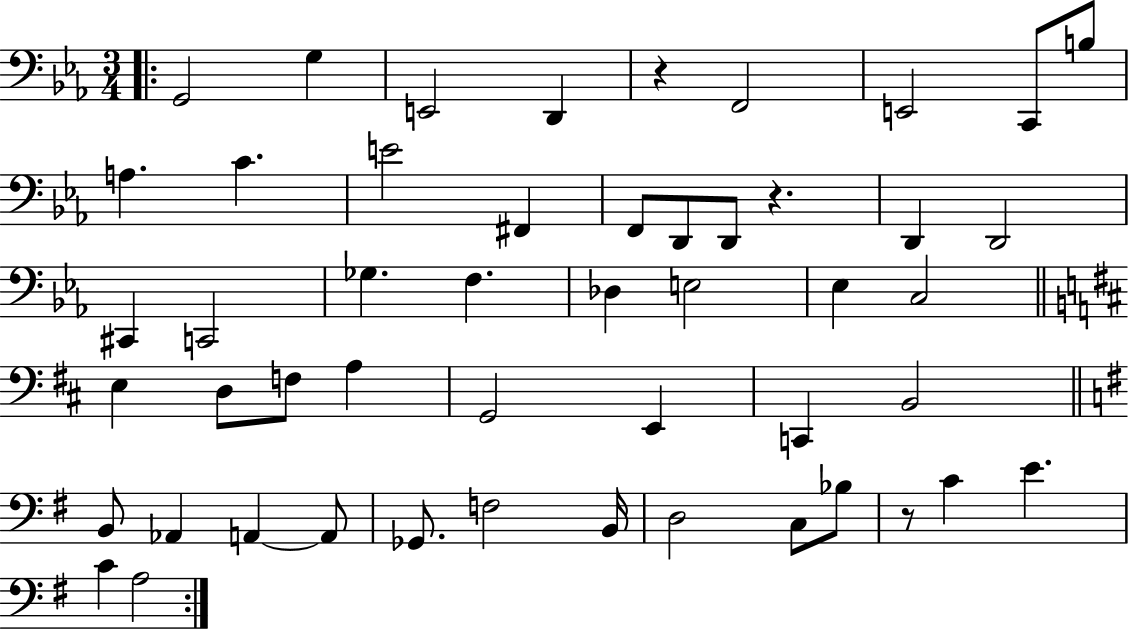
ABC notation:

X:1
T:
M:3/4
L:1/8
K:Eb clef=bass
|: G,,4 G,2 | =E,,4 D,,2 | z2 F,,4 | =E,,4 C,, =B, |
=A,3 C3 | =E4 ^F,,2 | F,, D,, D,, z3 | D,,2 D,,4 |
^C,,2 =C,,4 | _G,3 F,3 | _D,2 =E,4 | E,2 C,4 ||
K:D clef=bass
E,2 D, =F, A,2 | G,,4 E,,2 | =C,,2 B,,4 ||
K:G clef=bass
B,, _A,,2 =A,,2- =A,, | _G,,3/2 =F,4 B,,/2 | D,4 C, _B, | z C2 E3 |
C2 A,4 :|